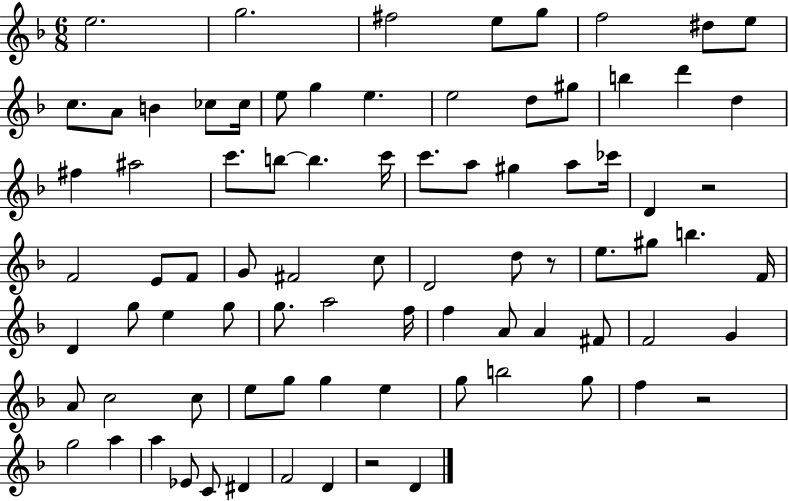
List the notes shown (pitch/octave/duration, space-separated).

E5/h. G5/h. F#5/h E5/e G5/e F5/h D#5/e E5/e C5/e. A4/e B4/q Cb5/e Cb5/s E5/e G5/q E5/q. E5/h D5/e G#5/e B5/q D6/q D5/q F#5/q A#5/h C6/e. B5/e B5/q. C6/s C6/e. A5/e G#5/q A5/e Cb6/s D4/q R/h F4/h E4/e F4/e G4/e F#4/h C5/e D4/h D5/e R/e E5/e. G#5/e B5/q. F4/s D4/q G5/e E5/q G5/e G5/e. A5/h F5/s F5/q A4/e A4/q F#4/e F4/h G4/q A4/e C5/h C5/e E5/e G5/e G5/q E5/q G5/e B5/h G5/e F5/q R/h G5/h A5/q A5/q Eb4/e C4/e D#4/q F4/h D4/q R/h D4/q